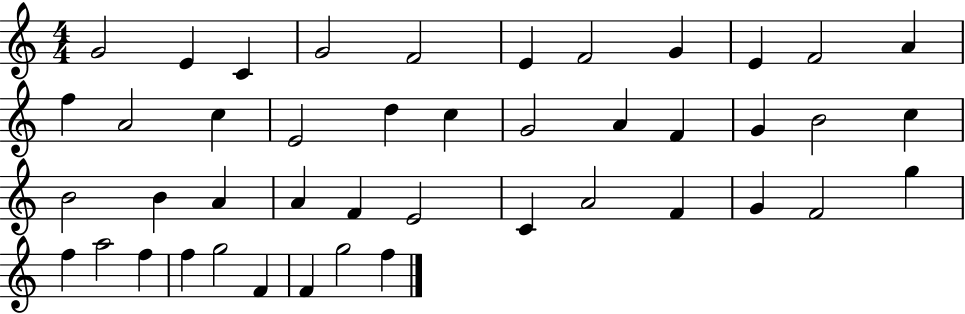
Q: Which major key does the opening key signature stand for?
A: C major